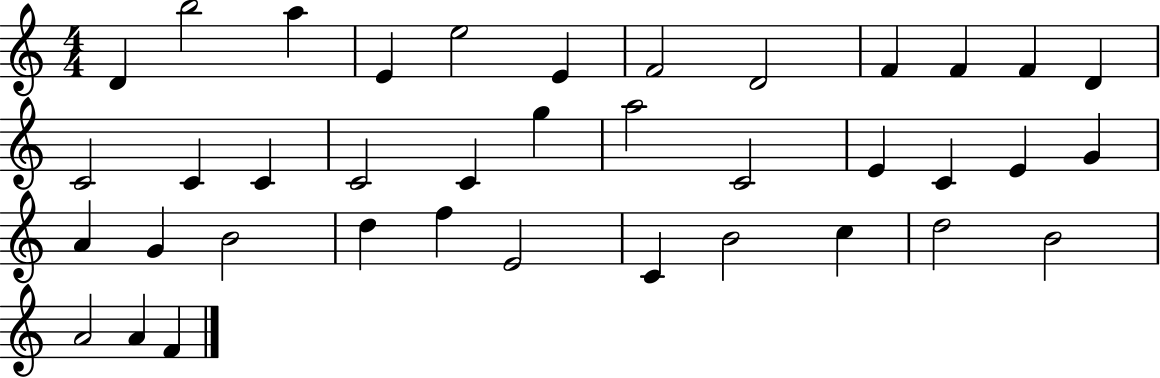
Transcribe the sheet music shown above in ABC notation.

X:1
T:
M:4/4
L:1/8
K:C
D2 b4 a2 | E2 e4 E2 | F4 D4 | F2 F2 F2 D2 |
C4 C2 C2 | C4 C2 g2 | a4 C4 | E2 C2 E2 G2 |
A2 G2 B4 | d2 f2 E4 | C2 B4 c2 | d4 B4 |
A4 A2 F2 |]